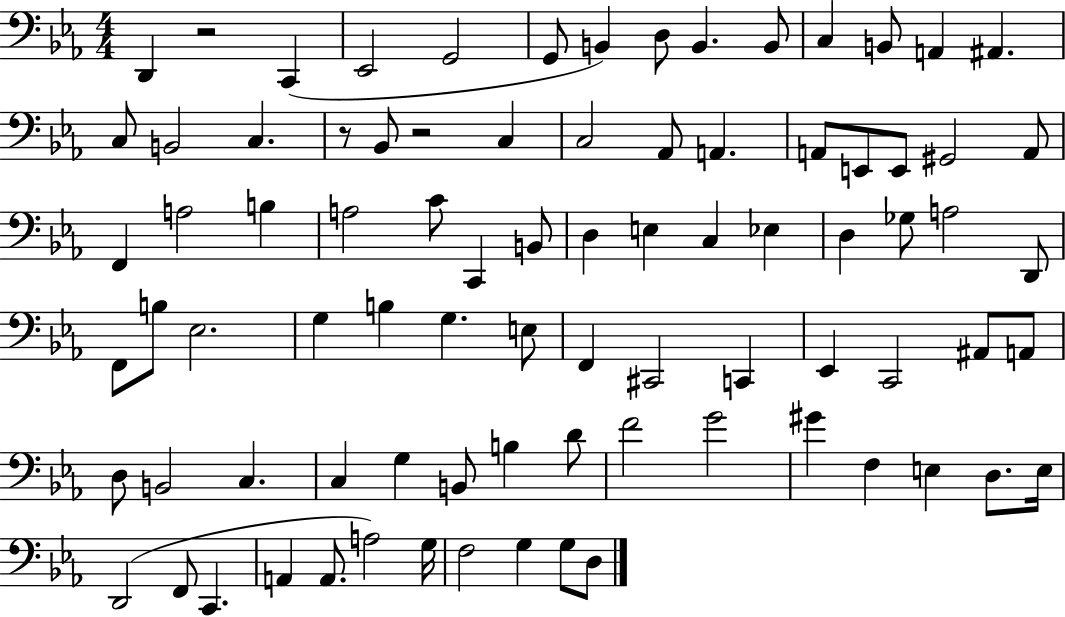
D2/q R/h C2/q Eb2/h G2/h G2/e B2/q D3/e B2/q. B2/e C3/q B2/e A2/q A#2/q. C3/e B2/h C3/q. R/e Bb2/e R/h C3/q C3/h Ab2/e A2/q. A2/e E2/e E2/e G#2/h A2/e F2/q A3/h B3/q A3/h C4/e C2/q B2/e D3/q E3/q C3/q Eb3/q D3/q Gb3/e A3/h D2/e F2/e B3/e Eb3/h. G3/q B3/q G3/q. E3/e F2/q C#2/h C2/q Eb2/q C2/h A#2/e A2/e D3/e B2/h C3/q. C3/q G3/q B2/e B3/q D4/e F4/h G4/h G#4/q F3/q E3/q D3/e. E3/s D2/h F2/e C2/q. A2/q A2/e. A3/h G3/s F3/h G3/q G3/e D3/e